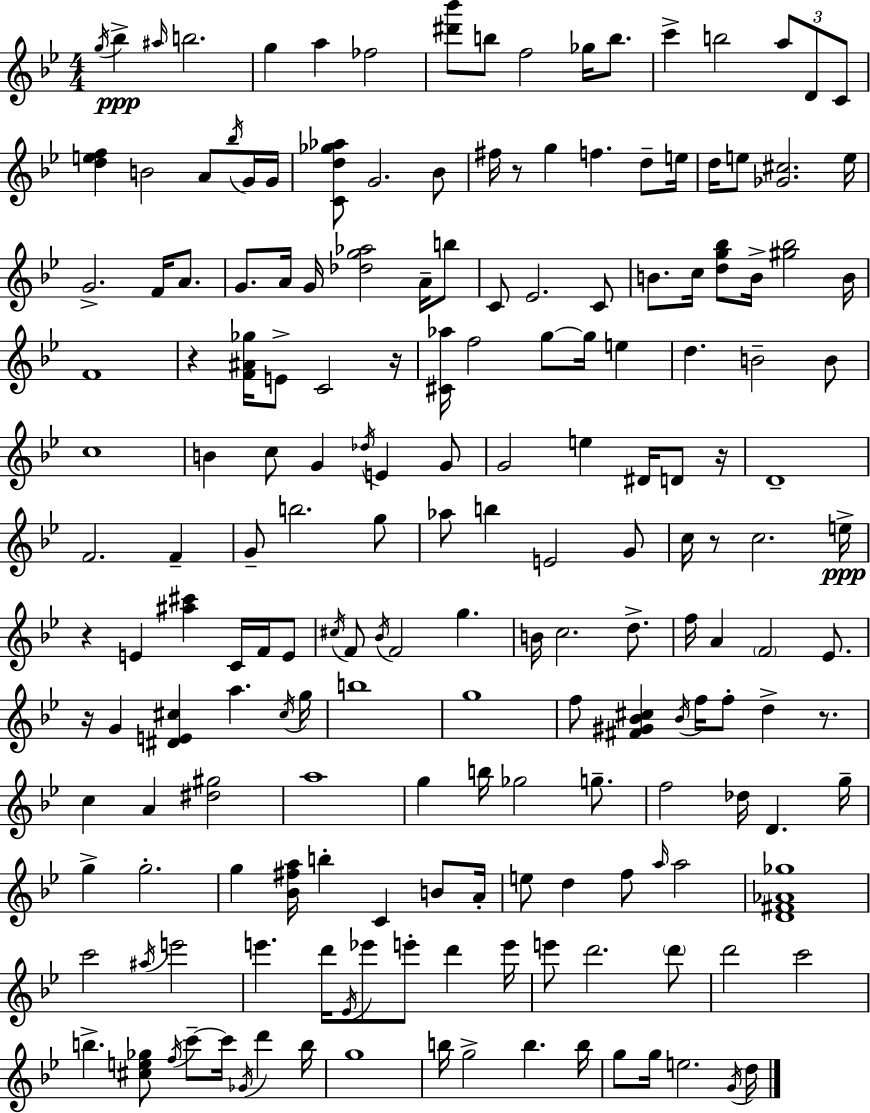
{G5/s} Bb5/q {A#5/s} B5/h. G5/q A5/q Fb5/h [D#6,Bb6]/e B5/e F5/h Gb5/s B5/e. C6/q B5/h 3(A5/e D4/e C4/e) [D5,E5,F5]/q B4/h A4/e {Bb5/s} G4/s G4/s [C4,D5,Gb5,Ab5]/e G4/h. Bb4/e F#5/s R/e G5/q F5/q. D5/e E5/s D5/s E5/e [Gb4,C#5]/h. E5/s G4/h. F4/s A4/e. G4/e. A4/s G4/s [Db5,G5,Ab5]/h A4/s B5/e C4/e Eb4/h. C4/e B4/e. C5/s [D5,G5,Bb5]/e B4/s [G#5,Bb5]/h B4/s F4/w R/q [F4,A#4,Gb5]/s E4/e C4/h R/s [C#4,Ab5]/s F5/h G5/e G5/s E5/q D5/q. B4/h B4/e C5/w B4/q C5/e G4/q {Db5/s} E4/q G4/e G4/h E5/q D#4/s D4/e R/s D4/w F4/h. F4/q G4/e B5/h. G5/e Ab5/e B5/q E4/h G4/e C5/s R/e C5/h. E5/s R/q E4/q [A#5,C#6]/q C4/s F4/s E4/e {C#5/s} F4/e {Bb4/s} F4/h G5/q. B4/s C5/h. D5/e. F5/s A4/q F4/h Eb4/e. R/s G4/q [D#4,E4,C#5]/q A5/q. {C#5/s} G5/s B5/w G5/w F5/e [F#4,G#4,Bb4,C#5]/q {Bb4/s} F5/s F5/e D5/q R/e. C5/q A4/q [D#5,G#5]/h A5/w G5/q B5/s Gb5/h G5/e. F5/h Db5/s D4/q. G5/s G5/q G5/h. G5/q [Bb4,F#5,A5]/s B5/q C4/q B4/e A4/s E5/e D5/q F5/e {A5/s} A5/h [D4,F#4,Ab4,Gb5]/w C6/h {A#5/s} E6/h E6/q. D6/s {Eb4/s} Eb6/e E6/e D6/q E6/s E6/e D6/h. D6/e D6/h C6/h B5/q. [C#5,E5,Gb5]/e {F5/s} C6/e C6/s {Gb4/s} D6/q B5/s G5/w B5/s G5/h B5/q. B5/s G5/e G5/s E5/h. {G4/s} D5/s